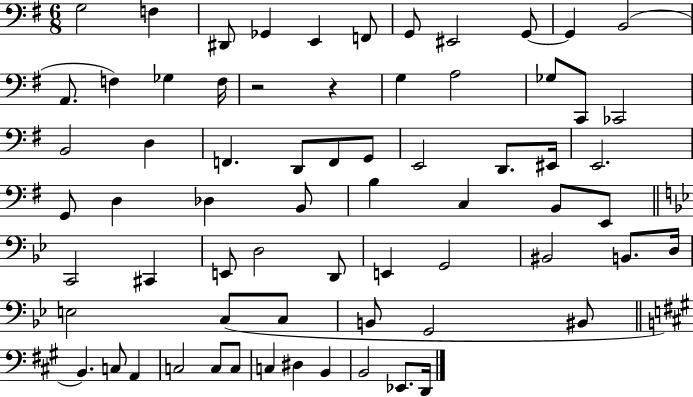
G3/h F3/q D#2/e Gb2/q E2/q F2/e G2/e E#2/h G2/e G2/q B2/h A2/e. F3/q Gb3/q F3/s R/h R/q G3/q A3/h Gb3/e C2/e Cb2/h B2/h D3/q F2/q. D2/e F2/e G2/e E2/h D2/e. E#2/s E2/h. G2/e D3/q Db3/q B2/e B3/q C3/q B2/e E2/e C2/h C#2/q E2/e D3/h D2/e E2/q G2/h B#2/h B2/e. D3/s E3/h C3/e C3/e B2/e G2/h B#2/e B2/q. C3/e A2/q C3/h C3/e C3/e C3/q D#3/q B2/q B2/h Eb2/e. D2/s